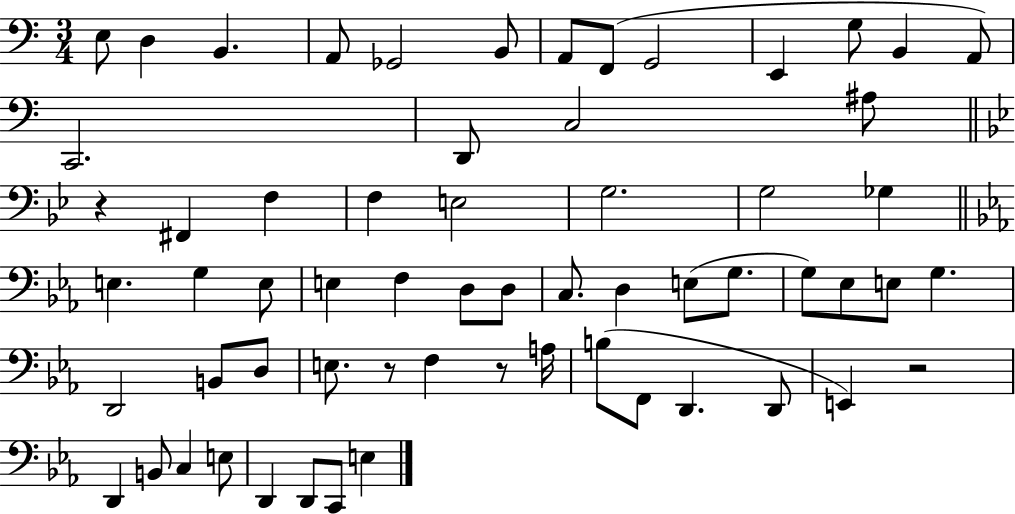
E3/e D3/q B2/q. A2/e Gb2/h B2/e A2/e F2/e G2/h E2/q G3/e B2/q A2/e C2/h. D2/e C3/h A#3/e R/q F#2/q F3/q F3/q E3/h G3/h. G3/h Gb3/q E3/q. G3/q E3/e E3/q F3/q D3/e D3/e C3/e. D3/q E3/e G3/e. G3/e Eb3/e E3/e G3/q. D2/h B2/e D3/e E3/e. R/e F3/q R/e A3/s B3/e F2/e D2/q. D2/e E2/q R/h D2/q B2/e C3/q E3/e D2/q D2/e C2/e E3/q